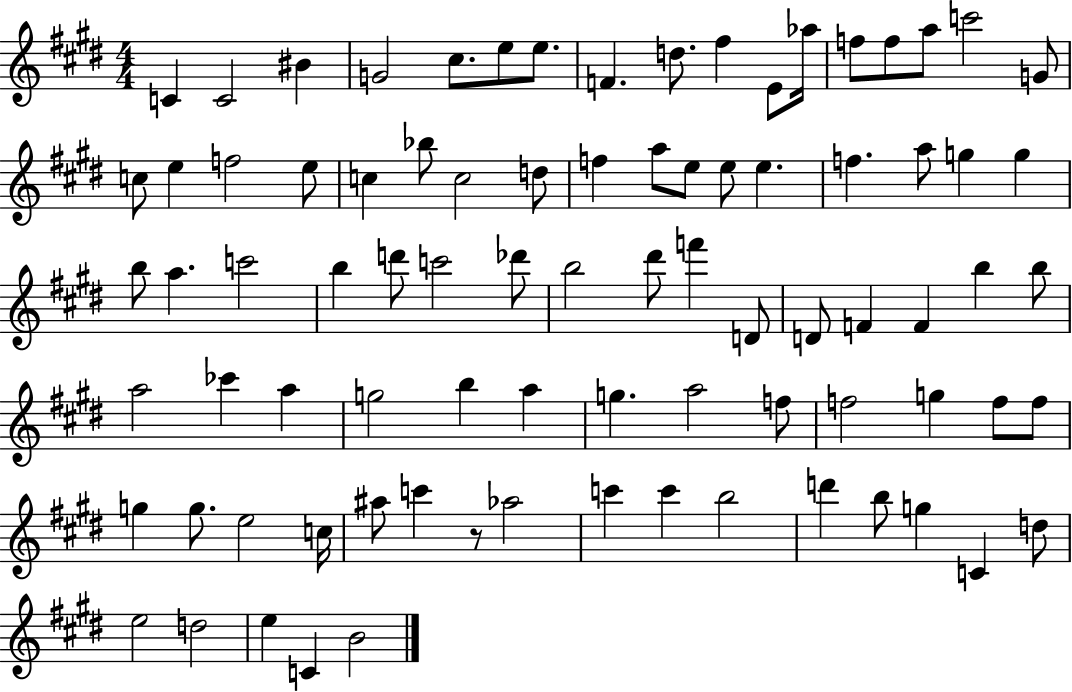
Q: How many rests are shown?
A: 1